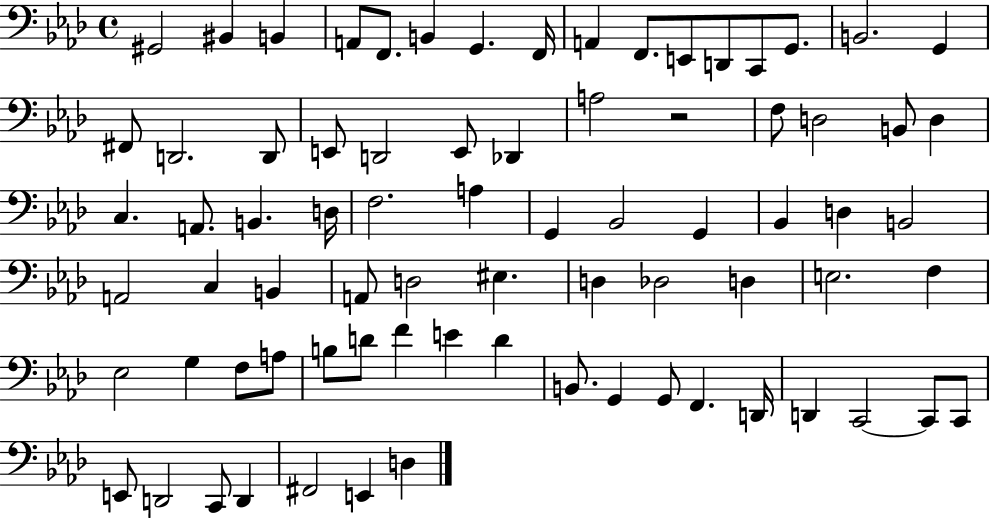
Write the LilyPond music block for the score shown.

{
  \clef bass
  \time 4/4
  \defaultTimeSignature
  \key aes \major
  gis,2 bis,4 b,4 | a,8 f,8. b,4 g,4. f,16 | a,4 f,8. e,8 d,8 c,8 g,8. | b,2. g,4 | \break fis,8 d,2. d,8 | e,8 d,2 e,8 des,4 | a2 r2 | f8 d2 b,8 d4 | \break c4. a,8. b,4. d16 | f2. a4 | g,4 bes,2 g,4 | bes,4 d4 b,2 | \break a,2 c4 b,4 | a,8 d2 eis4. | d4 des2 d4 | e2. f4 | \break ees2 g4 f8 a8 | b8 d'8 f'4 e'4 d'4 | b,8. g,4 g,8 f,4. d,16 | d,4 c,2~ c,8 c,8 | \break e,8 d,2 c,8 d,4 | fis,2 e,4 d4 | \bar "|."
}